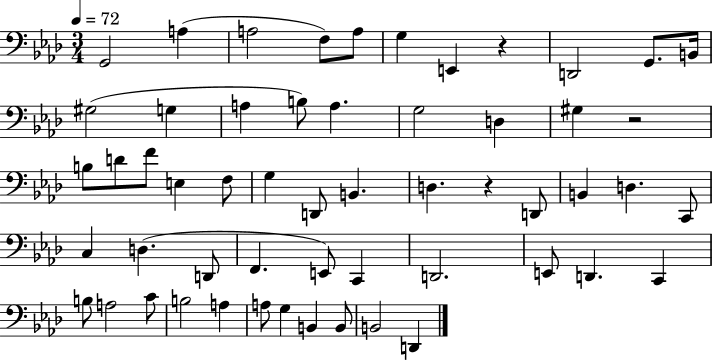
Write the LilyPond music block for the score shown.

{
  \clef bass
  \numericTimeSignature
  \time 3/4
  \key aes \major
  \tempo 4 = 72
  g,2 a4( | a2 f8) a8 | g4 e,4 r4 | d,2 g,8. b,16 | \break gis2( g4 | a4 b8) a4. | g2 d4 | gis4 r2 | \break b8 d'8 f'8 e4 f8 | g4 d,8 b,4. | d4. r4 d,8 | b,4 d4. c,8 | \break c4 d4.( d,8 | f,4. e,8) c,4 | d,2. | e,8 d,4. c,4 | \break b8 a2 c'8 | b2 a4 | a8 g4 b,4 b,8 | b,2 d,4 | \break \bar "|."
}